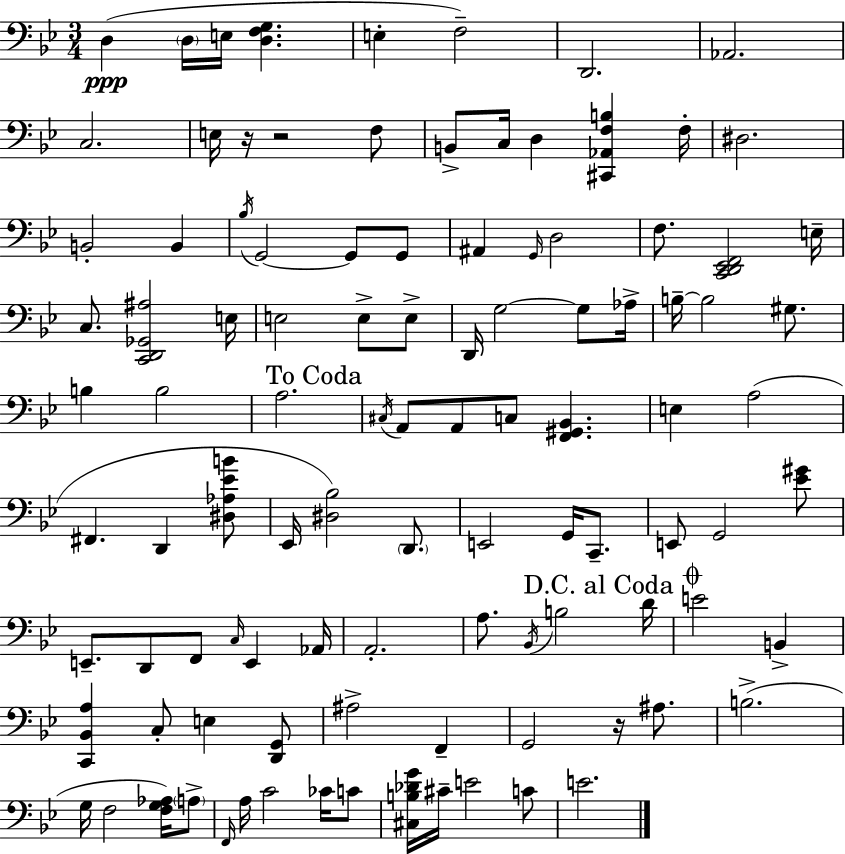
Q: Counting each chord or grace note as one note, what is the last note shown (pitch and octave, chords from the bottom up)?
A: E4